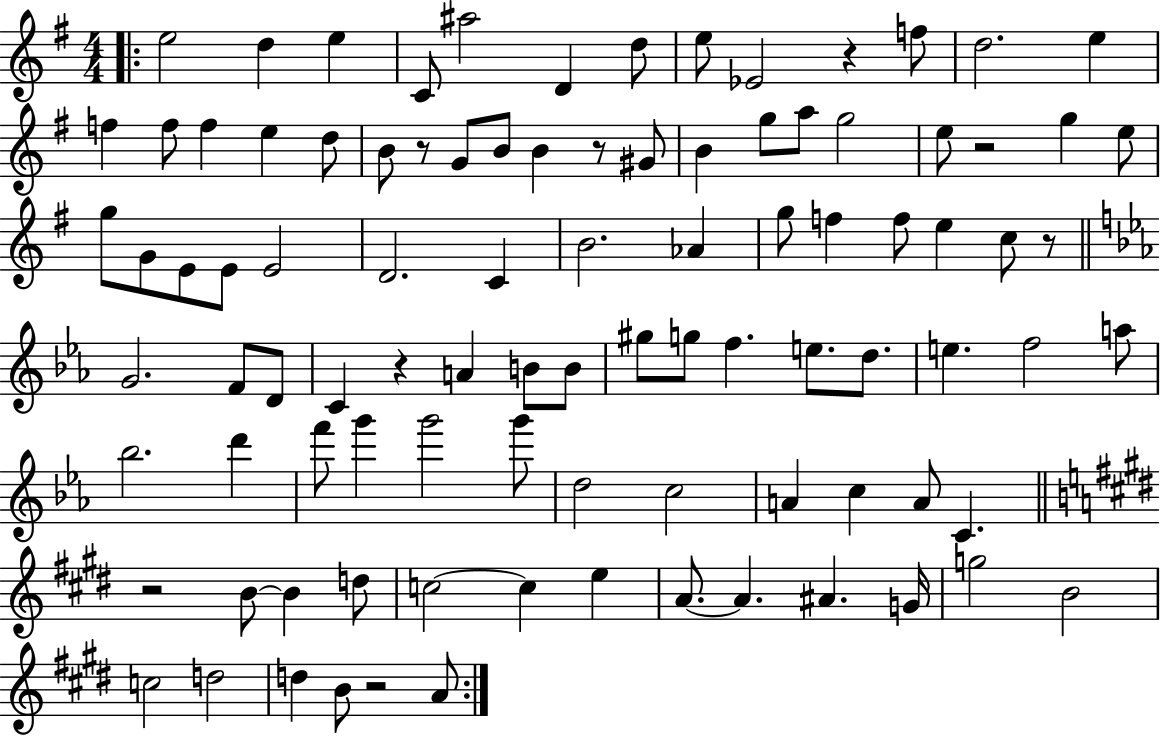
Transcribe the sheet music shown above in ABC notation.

X:1
T:
M:4/4
L:1/8
K:G
|: e4 d2 e2 | C ^a4 D2 d | e _E4 z2 =f | d6 e2 |
=f2 =f =f2 e2 d | B z G B B2 z ^G | B2 g a g4 | e z4 g2 e |
g G E E E4 | D6 C2 | B6 _A2 | g =f2 =f e2 c z ||
K:Eb
G6 F D | C2 z2 =A2 =B =B | ^g =g f3 =e3/2 d3/2 | =e3 f4 =a |
b6 d'2 | f' g'2 g'4 g' | d4 c4 | =A2 c2 =A C3 ||
K:E
z4 B- B2 =d | =c4- =c2 e2 | A3/2- A3 ^A3 =G/2 | =g4 B4 |
=c4 =d4 | =d2 B z4 A :|